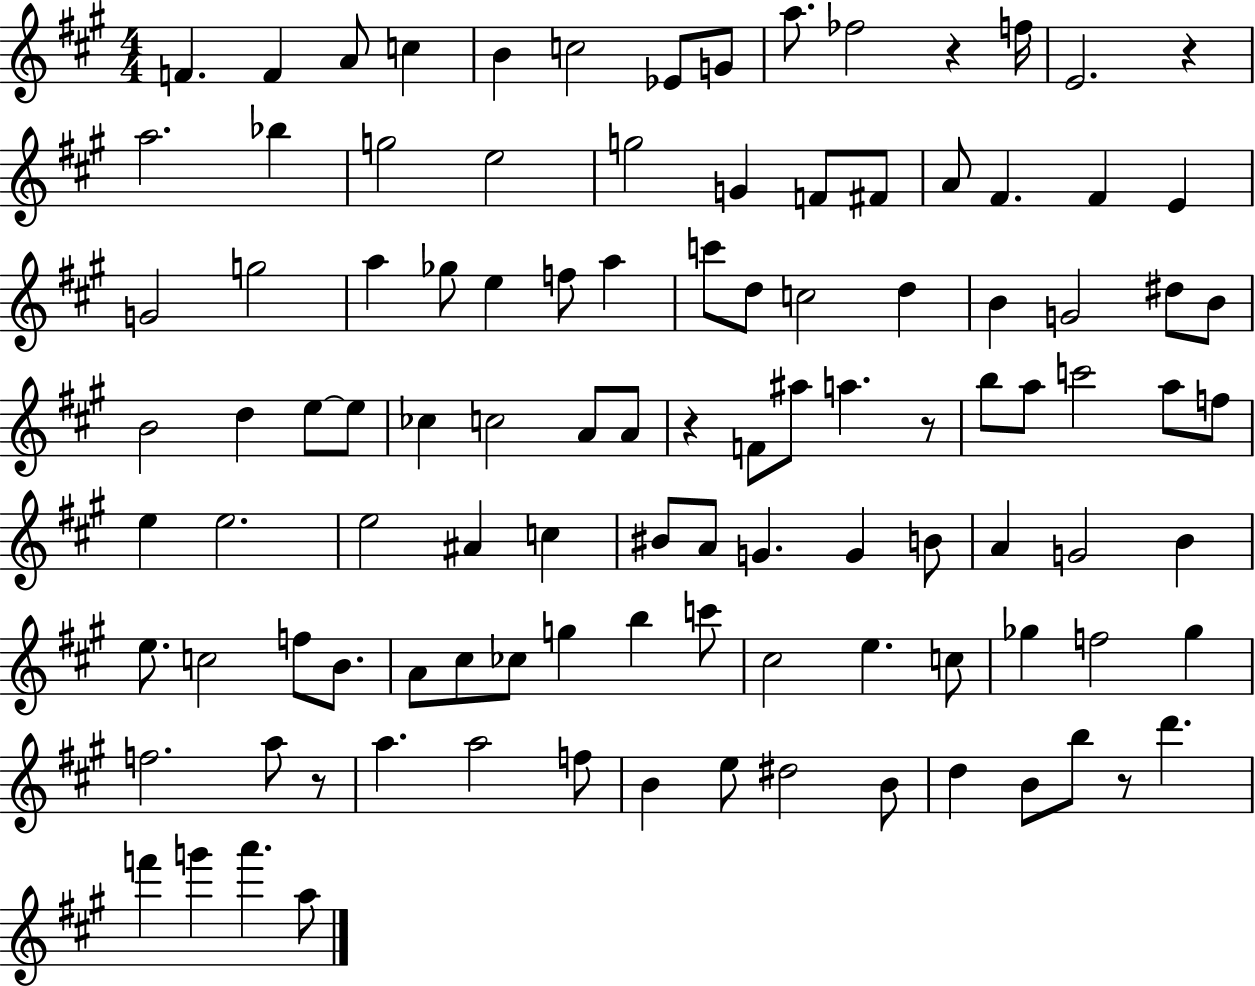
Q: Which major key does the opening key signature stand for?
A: A major